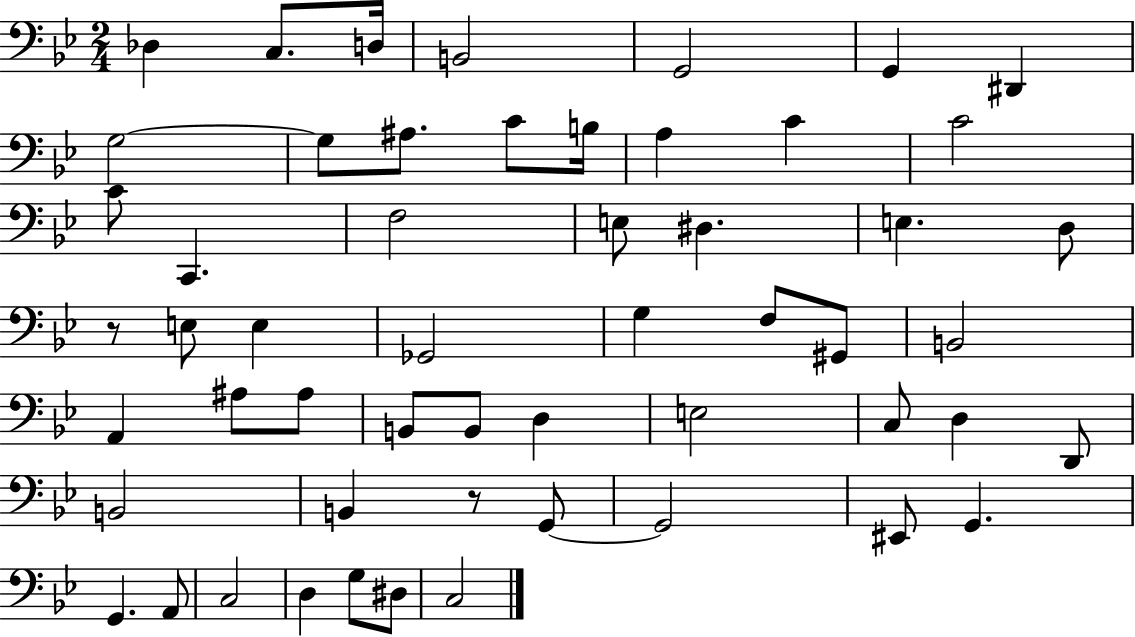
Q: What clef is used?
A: bass